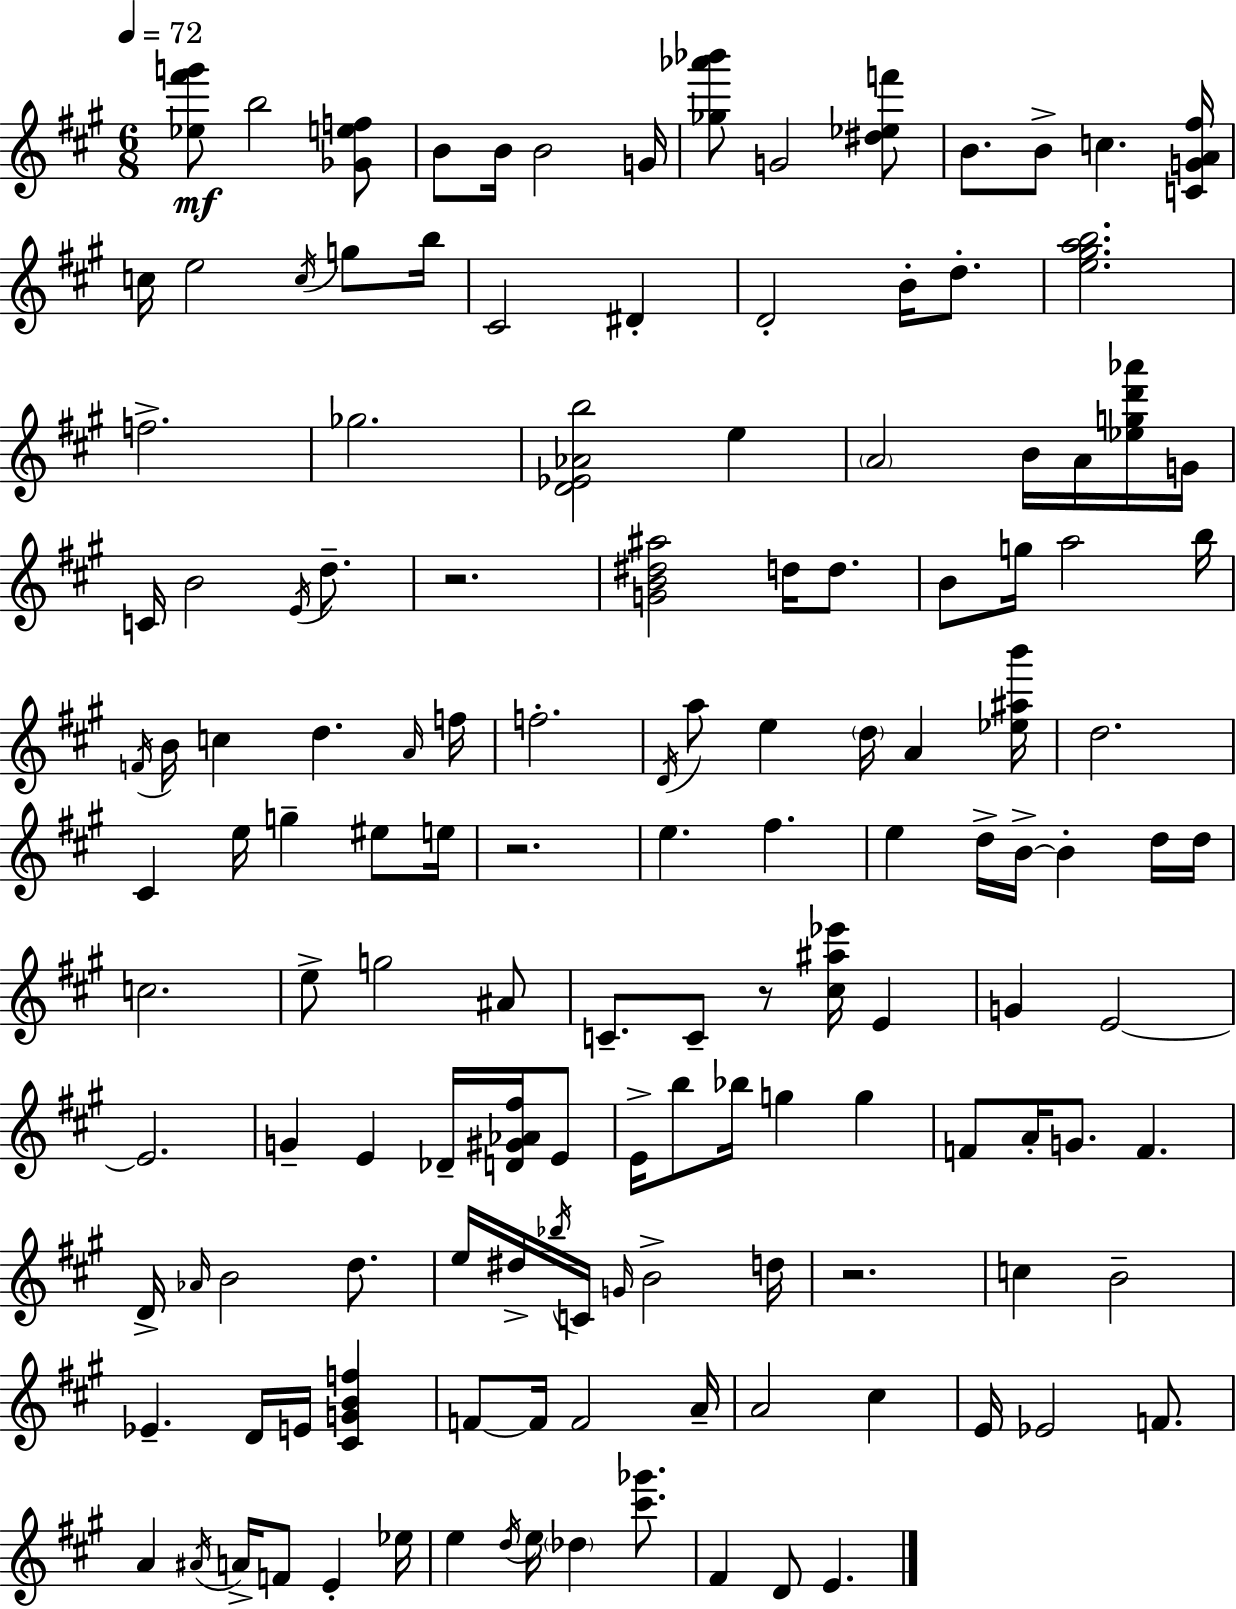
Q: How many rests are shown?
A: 4